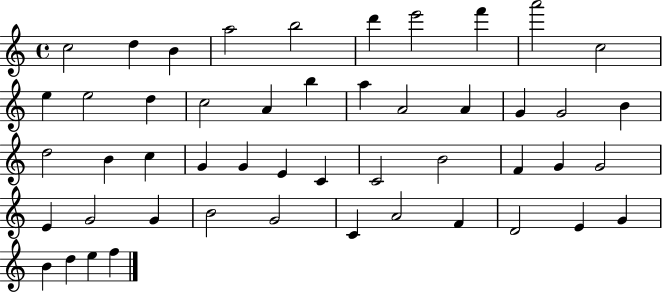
{
  \clef treble
  \time 4/4
  \defaultTimeSignature
  \key c \major
  c''2 d''4 b'4 | a''2 b''2 | d'''4 e'''2 f'''4 | a'''2 c''2 | \break e''4 e''2 d''4 | c''2 a'4 b''4 | a''4 a'2 a'4 | g'4 g'2 b'4 | \break d''2 b'4 c''4 | g'4 g'4 e'4 c'4 | c'2 b'2 | f'4 g'4 g'2 | \break e'4 g'2 g'4 | b'2 g'2 | c'4 a'2 f'4 | d'2 e'4 g'4 | \break b'4 d''4 e''4 f''4 | \bar "|."
}